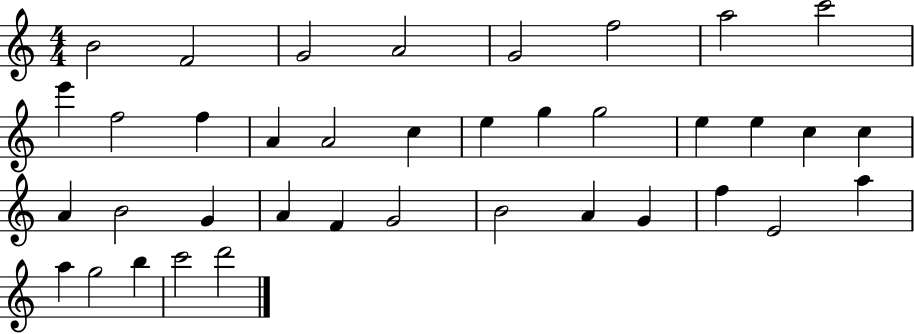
{
  \clef treble
  \numericTimeSignature
  \time 4/4
  \key c \major
  b'2 f'2 | g'2 a'2 | g'2 f''2 | a''2 c'''2 | \break e'''4 f''2 f''4 | a'4 a'2 c''4 | e''4 g''4 g''2 | e''4 e''4 c''4 c''4 | \break a'4 b'2 g'4 | a'4 f'4 g'2 | b'2 a'4 g'4 | f''4 e'2 a''4 | \break a''4 g''2 b''4 | c'''2 d'''2 | \bar "|."
}